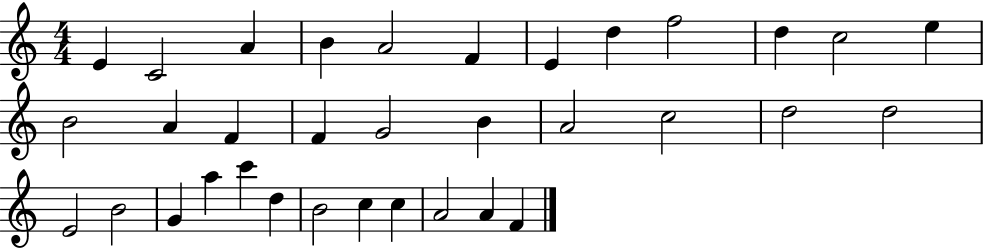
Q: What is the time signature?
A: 4/4